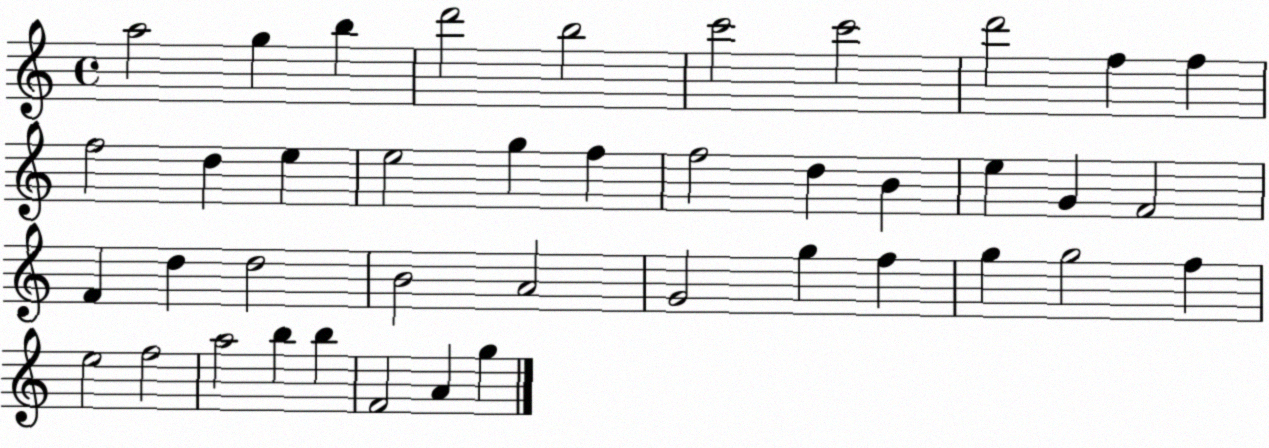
X:1
T:
M:C
L:1/8
K:C
a4 g2 b2 | d'4 b4 | c'4 c'4 | d'4 f2 f2 |
f4 d2 e2 | e4 g2 f2 | f4 d2 B2 | e2 G2 F4 |
F2 d2 d4 | B4 A4 | G4 g2 f2 | g2 g4 f2 |
e4 f4 | a4 b2 b2 | F4 A2 g2 |]